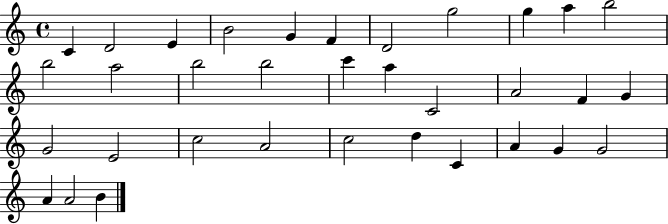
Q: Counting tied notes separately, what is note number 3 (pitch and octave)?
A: E4